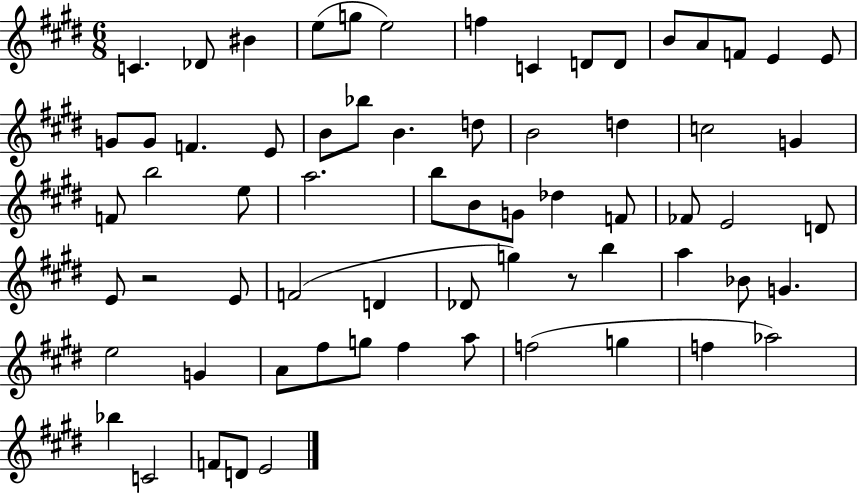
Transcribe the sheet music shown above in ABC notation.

X:1
T:
M:6/8
L:1/8
K:E
=C3 _D ^B2 | (e =g e4) | =f2 =C2 =D =D | B A =F E2 E |
=G =G =F3 E | B _b =B3 =d | B4 =d2 | =c4 =G2 |
=F b4 e | a6 | b B =G _d2 =F | _F E4 =D |
E z4 E | (=F4 =D2 | _D =g2) z b2 | a2 _B =G3 |
e4 =G2 | A f =g f2 a | (=f4 =g2 | =f2 _a4) |
_b2 =C4 | =F =D E4 |]